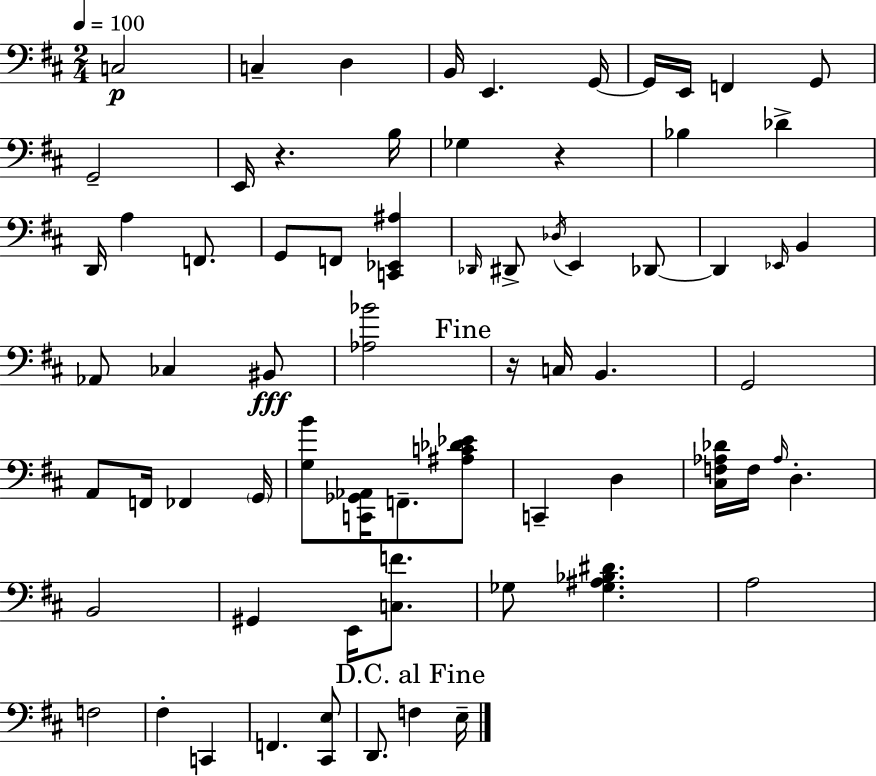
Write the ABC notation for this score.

X:1
T:
M:2/4
L:1/8
Q:1/4=100
K:D clef=bass
!p!=C,4 | !tenuto!=C,2 D,2 | B,,/2 E,,3 G,,/2- | G,,/2 E,,/2 =F,,2 G,, |
!tenuto!G,,4 | E,,/2 z3 B,/2 | _G,2 z2 | _B,2 !accent!_D2 |
D,,/2 A,2 =F,,3/2 | G,, =F,, [=C,,_E,,^A,]2 | {_D,,/2} !accent!^D,, {/_D,/2} E,,2 _D,,- | _D,,2 {_E,,/2} B,,2 |
_A,, _C,2 !fff!^B,, | [_A,_B]4 "^Fine"| z/2 =C,/2 B,,3 | G,,4 |
A,, =F,,/2 _F,,2 G,,/2 | [G,B] [=C,,_G,,_A,,]/2 !tenuto!=F,,3/2 [^A,=C_D_E] | !tenuto!=C,,2 D,2 | [C,=F,_A,_D]/2 =F,/2 {_A,/2} .=D,3 |
B,,4 | ^G,,2 E,,/2 [=C,=F]3/2 | _G, [_G,^A,_B,^D]3 | A,4 |
=F,4 | .F,2 =C,,2 | =F,,3 [C,,E,] | D,,3/2 =F,2 !tenuto!E,/2 "^D.C. al Fine"|]